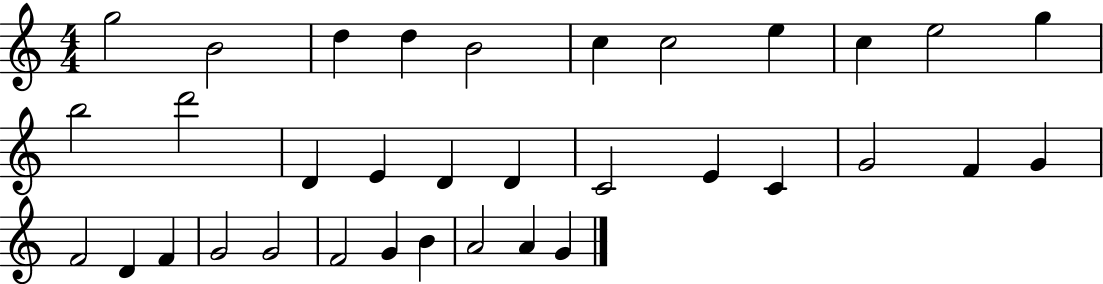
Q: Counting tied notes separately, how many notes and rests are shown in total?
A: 34